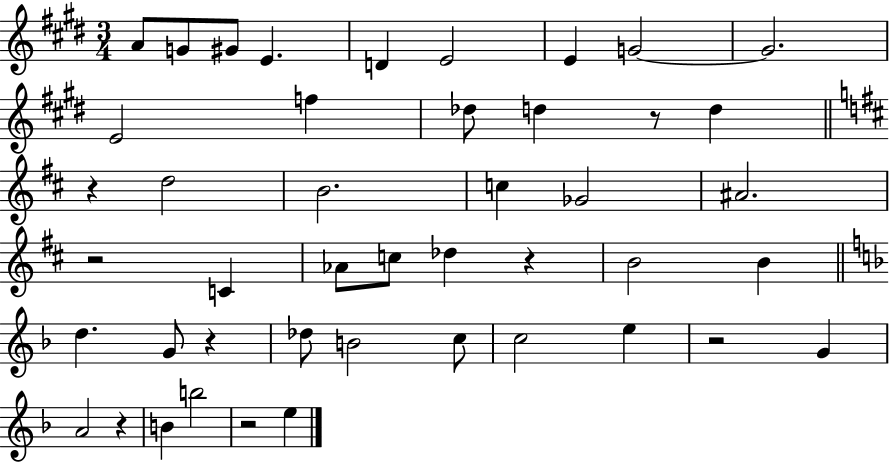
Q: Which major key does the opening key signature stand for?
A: E major